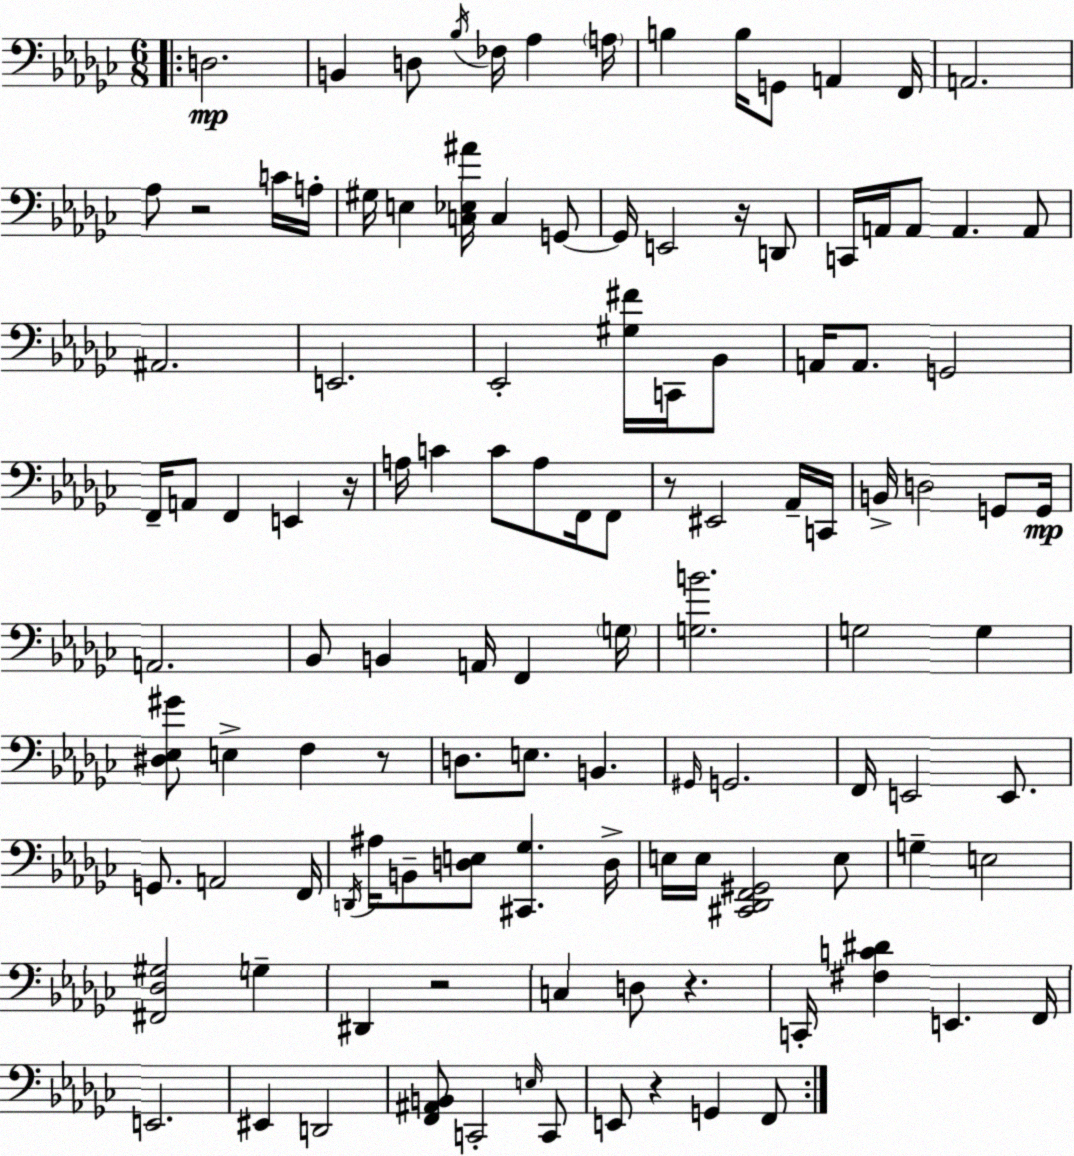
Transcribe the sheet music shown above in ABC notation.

X:1
T:
M:6/8
L:1/8
K:Ebm clef=bass
|: !mp!=D,6 | =B,,2 =D, {/_B,/2} _F,/2 A,2 =A,/2 | =B,2 =B,/2 =G,, =A,,2 F,,/2 | =A,,6 |
A, z4 =C/2 .=A,/2 | ^G,/2 =E,2 [=C,_E,^A]/2 =C,2 =G,,- | =G,,/2 =E,,4 z/2 =D,, | =C,,/2 =A,,/2 =A,, =A,,3 =A,, |
^A,,6 | =E,,6 | .E,,4 [^G,^F]/2 =C,,/2 B,, | =A,,/2 =A,,3/2 =G,,4 |
!tenuto!F,,/2 =A,, F,,2 =E,,2 z/2 | =A,/2 =C2 =C =A, F,,/2 F,, | z ^E,,4 !tenuto!A,,/2 =C,,/2 | !accent!=B,,/2 =D,4 =G,, !mp!=G,,/2 |
=A,,6 | B,, =B,,2 =A,,/2 F,,2 =G,/2 | [=G,=B]6 | =G,4 =G,2 |
[^D,E,^G] !accent!=E,2 F,2 z | =D,3/2 =E,3/2 =B,,3 | {^G,,/2} =G,,6 | F,,/2 =E,,4 =E,,3/2 |
=G,,3/2 =A,,4 F,,/2 | {/=D,,/2} ^A,/2 !tenuto!=B,, [=D,=E,] [^C,,G,]3 !accent!=D,/2 | =E,/2 =E,/2 [^C,,D,,F,,^G,,]4 =E, | !tenuto!=G,2 =E,4 |
[^F,,D,^G,]4 !tenuto!=G,2 | ^D,,2 z4 | =C,2 =D, z3 | .=C,,/2 [^F,=C^D]2 =E,,3 =F,,/2 |
=E,,6 | ^E,,2 =D,,4 | [F,,^A,,=B,,] .=C,,4 {=E,/2} =C,, | =E,, z2 =G,,2 F,, :|